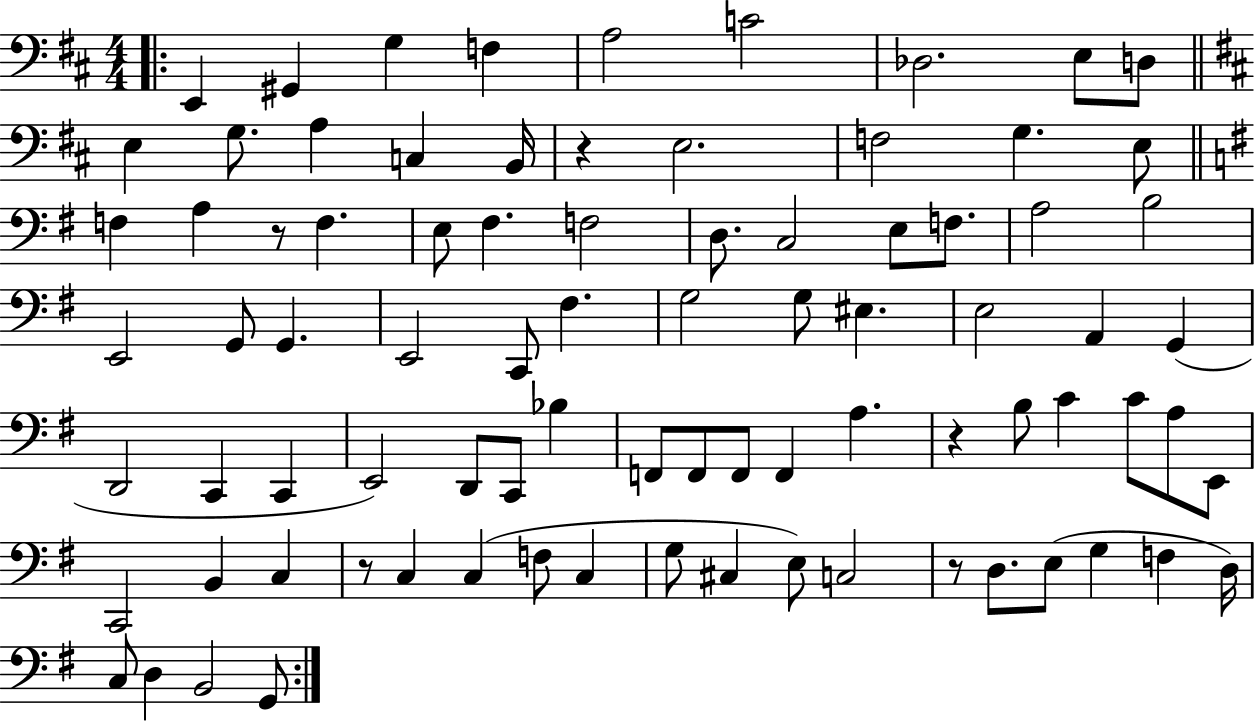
{
  \clef bass
  \numericTimeSignature
  \time 4/4
  \key d \major
  \repeat volta 2 { \bar ".|:" e,4 gis,4 g4 f4 | a2 c'2 | des2. e8 d8 | \bar "||" \break \key d \major e4 g8. a4 c4 b,16 | r4 e2. | f2 g4. e8 | \bar "||" \break \key g \major f4 a4 r8 f4. | e8 fis4. f2 | d8. c2 e8 f8. | a2 b2 | \break e,2 g,8 g,4. | e,2 c,8 fis4. | g2 g8 eis4. | e2 a,4 g,4( | \break d,2 c,4 c,4 | e,2) d,8 c,8 bes4 | f,8 f,8 f,8 f,4 a4. | r4 b8 c'4 c'8 a8 e,8 | \break c,2 b,4 c4 | r8 c4 c4( f8 c4 | g8 cis4 e8) c2 | r8 d8. e8( g4 f4 d16) | \break c8 d4 b,2 g,8 | }
}